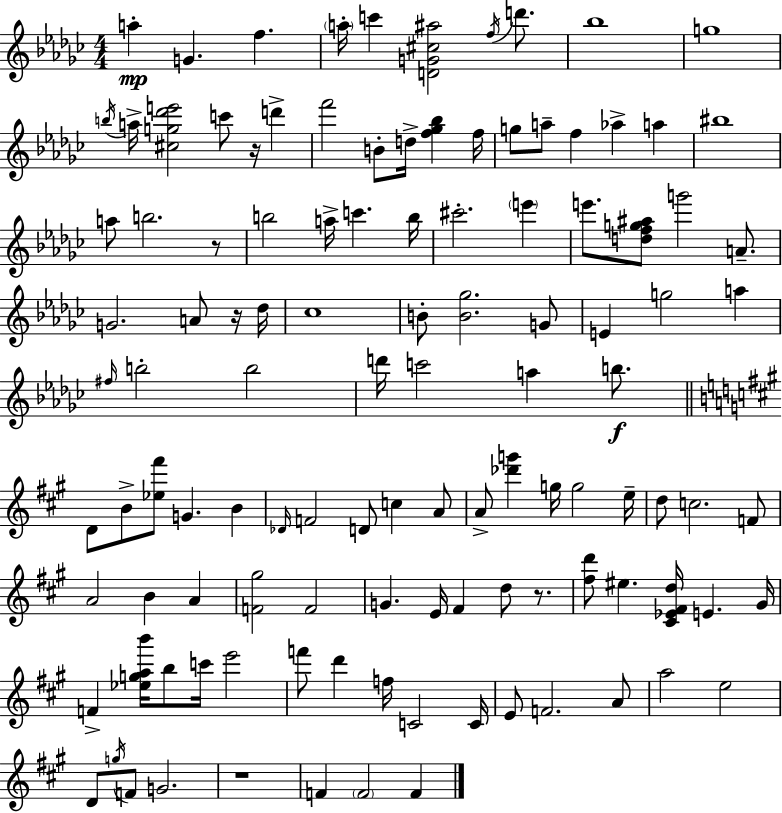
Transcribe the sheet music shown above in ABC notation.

X:1
T:
M:4/4
L:1/8
K:Ebm
!mp!.=a2 =G3 f3 | .=a/2 =c'2 [=D=G^c^a]4 {/f/2} =d'3/2 | b8 | =g8 |
{/=b/2} !accent!=a/2 [^c=gd'=e']4 =c' z/2 !accent!=d'2 | f'4 .=B !accent!=d/2 [fg_b]2 f/2 | =g !tenuto!=a f2 !accent!_a2 =a2 | ^b8 |
=a =b6 z | =b4 !accent!=a/2 =c'3 =b/2 | .^c'6 =e'2 | =e'3/2 [=df=g^a] =g'4 !tenuto!=A3/2 |
=G6 =A z/2 d/2 | c8 | .=B [=Bg]6 =G | =E2 =g4 =a2 |
{^f/2} .=b4 =b4 | =d'/2 =c'4 =a2 !f!=b3/2 ||
K:A
D !accent!B [_ef'] =G3 B2 | {_D/2} =F4 =D =c2 A | !accent!A [_d'=g']2 =g/2 =g4 !tenuto!e/2 | d =c6 =F |
A4 B2 A2 | [=Fg]4 =F4 | =G3 E/2 F2 d z3/2 | [fd'] ^e3 [C_EFd]/2 =E3 G/2 |
!accent!=F2 [_e=gab']/2 b =c'/2 =e'4 | =f' d'2 =f/2 =C4 =C/2 | E =F6 A | a4 e4 |
D {/=g/2} =F =G6 | z8 | =F2 =F4 =F2 |]